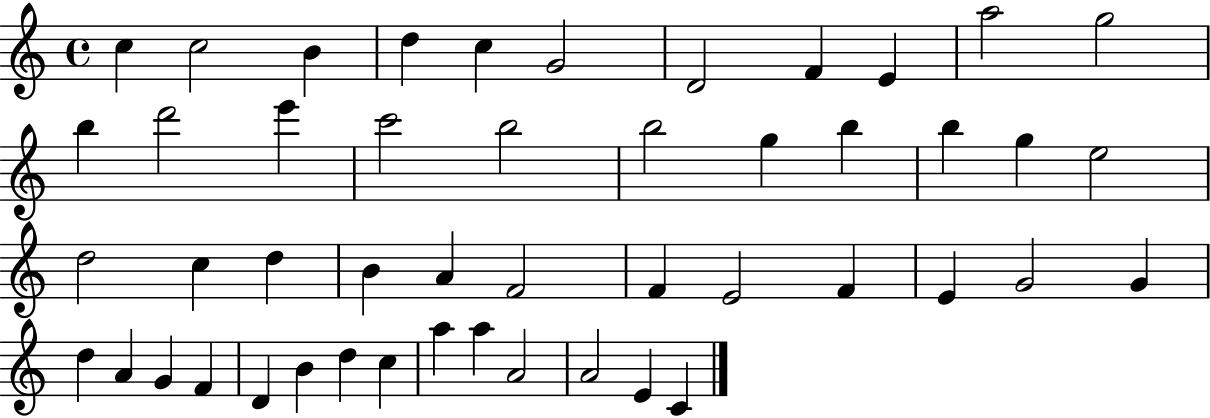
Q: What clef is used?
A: treble